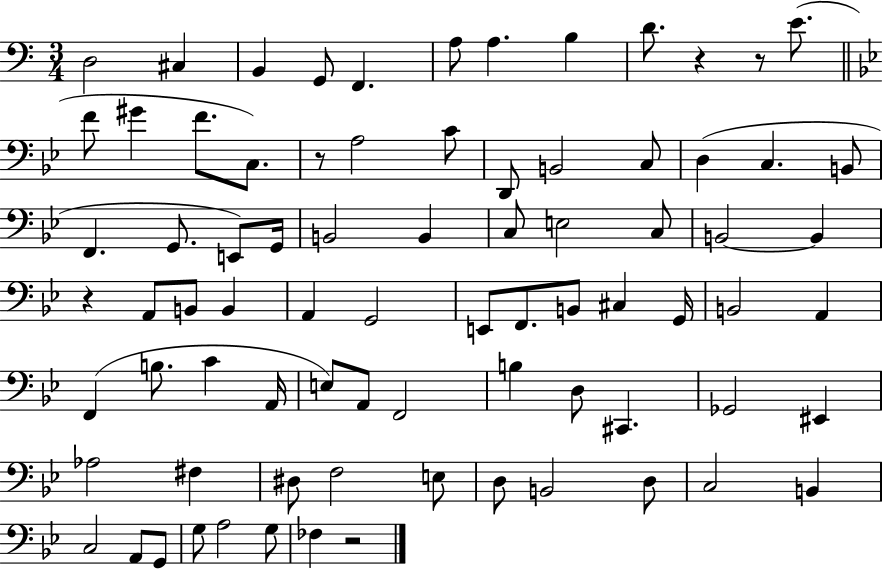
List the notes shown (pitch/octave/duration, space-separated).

D3/h C#3/q B2/q G2/e F2/q. A3/e A3/q. B3/q D4/e. R/q R/e E4/e. F4/e G#4/q F4/e. C3/e. R/e A3/h C4/e D2/e B2/h C3/e D3/q C3/q. B2/e F2/q. G2/e. E2/e G2/s B2/h B2/q C3/e E3/h C3/e B2/h B2/q R/q A2/e B2/e B2/q A2/q G2/h E2/e F2/e. B2/e C#3/q G2/s B2/h A2/q F2/q B3/e. C4/q A2/s E3/e A2/e F2/h B3/q D3/e C#2/q. Gb2/h E#2/q Ab3/h F#3/q D#3/e F3/h E3/e D3/e B2/h D3/e C3/h B2/q C3/h A2/e G2/e G3/e A3/h G3/e Fb3/q R/h